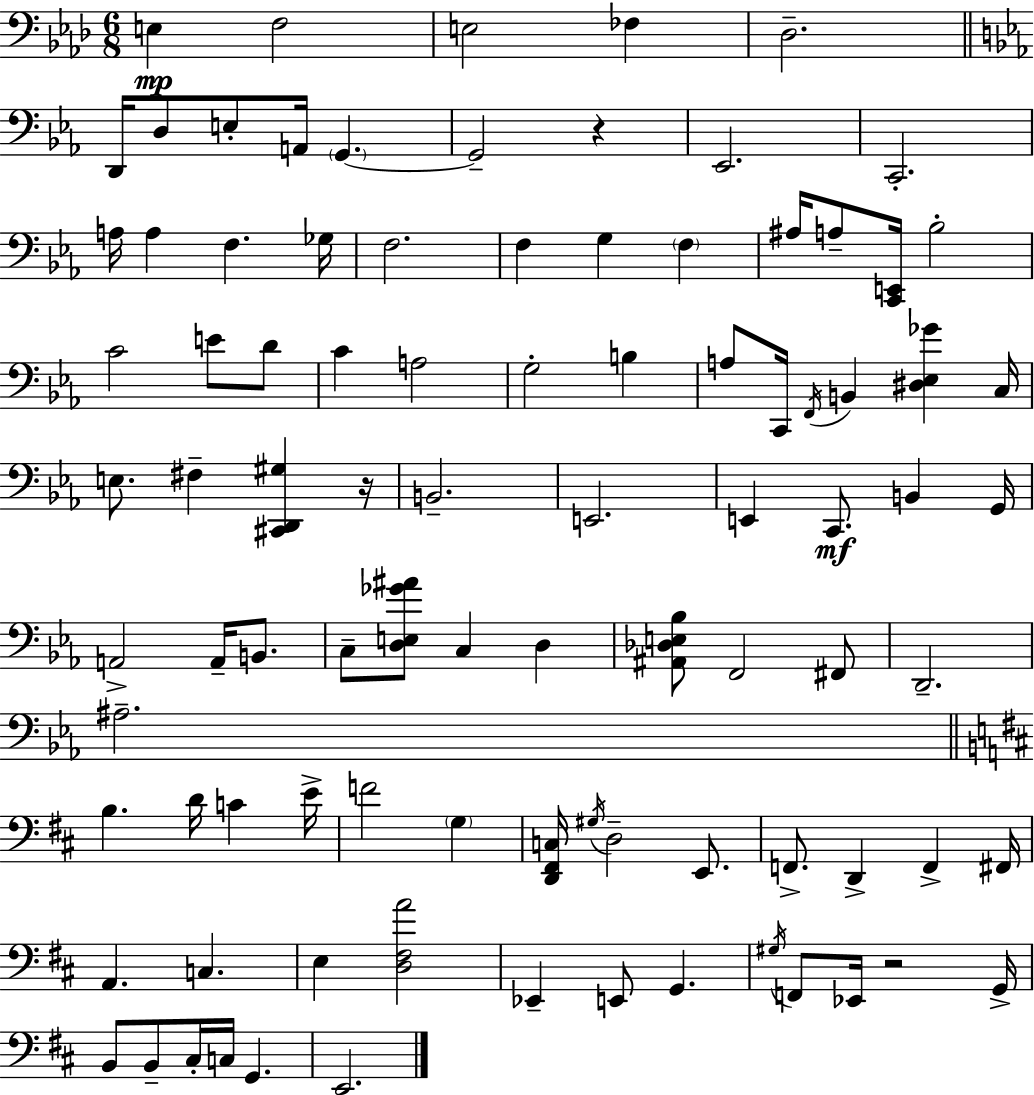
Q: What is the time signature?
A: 6/8